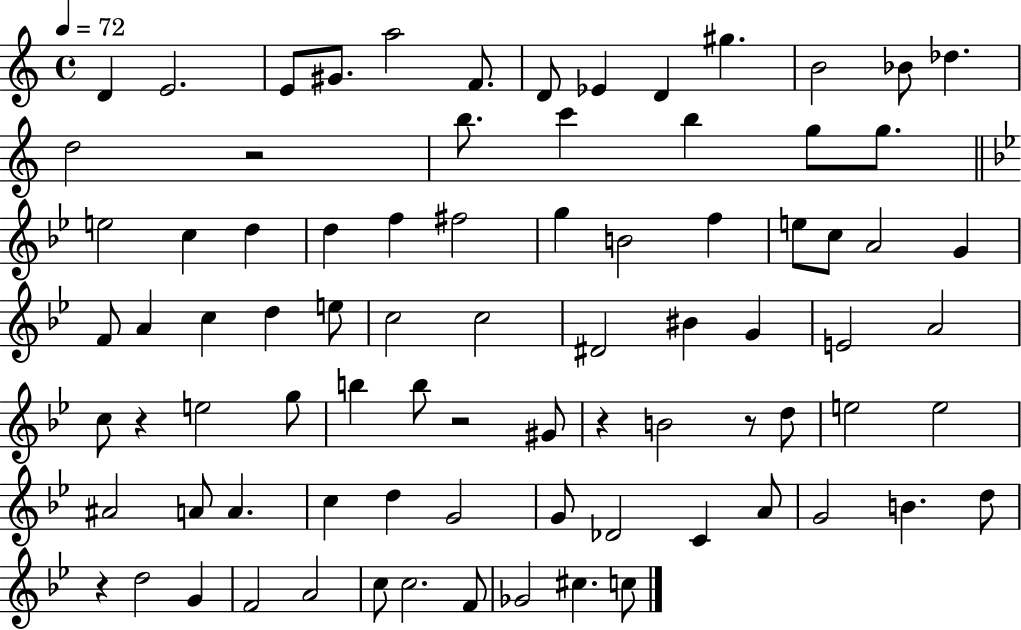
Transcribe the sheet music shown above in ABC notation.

X:1
T:
M:C
L:1/8
Q:1/4=72
K:C
D2 E6 | E ^G3/2 a4 F3/2 | D _E2 D2 ^g3 | B4 _B _d3 |
d4 z4 | b3/2 c'2 b2 g g3/2 ||
K:Bb
=e4 c2 d2 | d2 f2 ^f4 | g2 =B4 f2 | =e c A4 G2 |
F A2 c2 d2 =e | c4 c4 | ^D4 ^B2 G2 | =E4 A4 |
c z2 =e4 g | =b2 =b z4 ^G | z2 =B4 z d | =e4 =e4 |
^A4 =A =A3 | c2 d2 G4 | G _D4 C2 A | G4 =B3 d |
z2 d4 G2 | F4 A4 | c c6 F | _G4 ^c3 =c |]